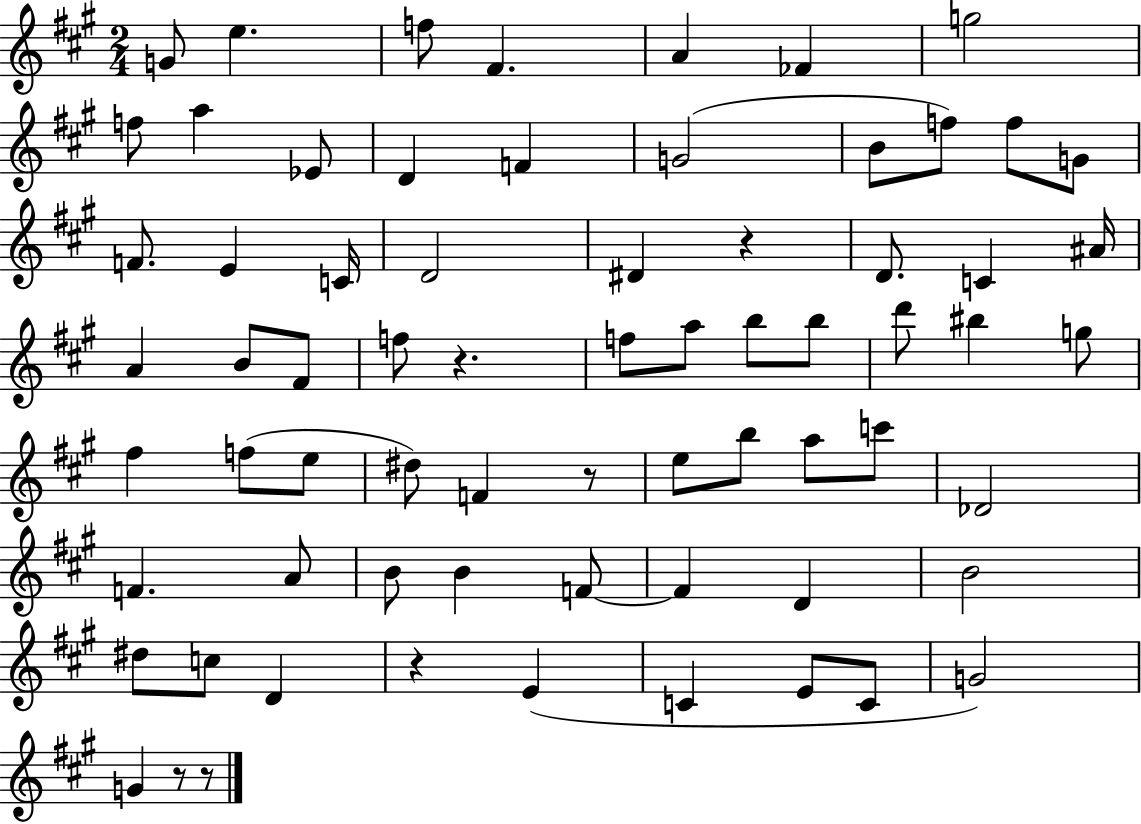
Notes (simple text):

G4/e E5/q. F5/e F#4/q. A4/q Fb4/q G5/h F5/e A5/q Eb4/e D4/q F4/q G4/h B4/e F5/e F5/e G4/e F4/e. E4/q C4/s D4/h D#4/q R/q D4/e. C4/q A#4/s A4/q B4/e F#4/e F5/e R/q. F5/e A5/e B5/e B5/e D6/e B#5/q G5/e F#5/q F5/e E5/e D#5/e F4/q R/e E5/e B5/e A5/e C6/e Db4/h F4/q. A4/e B4/e B4/q F4/e F4/q D4/q B4/h D#5/e C5/e D4/q R/q E4/q C4/q E4/e C4/e G4/h G4/q R/e R/e